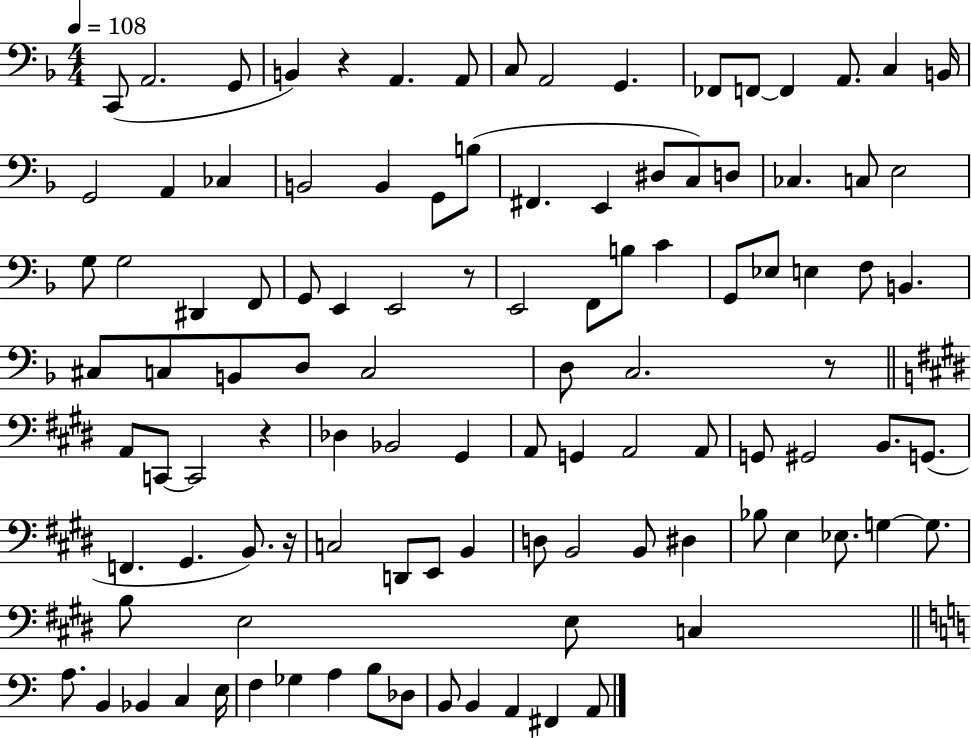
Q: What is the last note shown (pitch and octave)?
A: A2